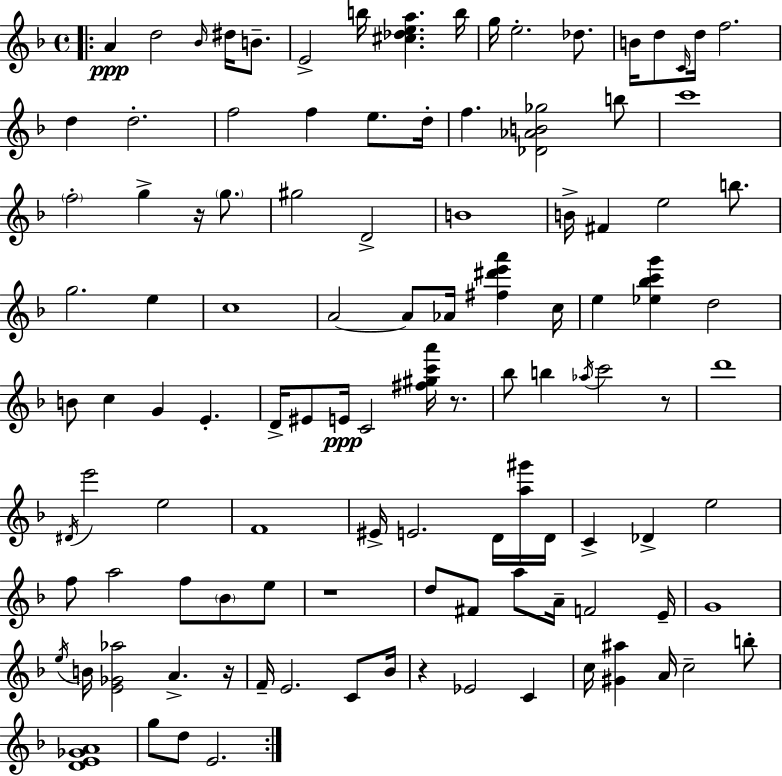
A4/q D5/h {Bb4/s} D#5/s B4/e. E4/h B5/s [C#5,Db5,E5,A5]/q. B5/s G5/s E5/h. Db5/e. B4/s D5/e {C4/s} D5/s F5/h. D5/q D5/h. F5/h F5/q E5/e. D5/s F5/q. [Db4,Ab4,B4,Gb5]/h B5/e C6/w F5/h G5/q R/s G5/e. G#5/h D4/h B4/w B4/s F#4/q E5/h B5/e. G5/h. E5/q C5/w A4/h A4/e Ab4/s [F#5,D#6,E6,A6]/q C5/s E5/q [Eb5,Bb5,C6,G6]/q D5/h B4/e C5/q G4/q E4/q. D4/s E#4/e E4/s C4/h [F#5,G#5,C6,A6]/s R/e. Bb5/e B5/q {Ab5/s} C6/h R/e D6/w {D#4/s} E6/h E5/h F4/w E#4/s E4/h. D4/s [A5,G#6]/s D4/s C4/q Db4/q E5/h F5/e A5/h F5/e Bb4/e E5/e R/w D5/e F#4/e A5/e A4/s F4/h E4/s G4/w {E5/s} B4/s [E4,Gb4,Ab5]/h A4/q. R/s F4/s E4/h. C4/e Bb4/s R/q Eb4/h C4/q C5/s [G#4,A#5]/q A4/s C5/h B5/e [D4,E4,Gb4,A4]/w G5/e D5/e E4/h.